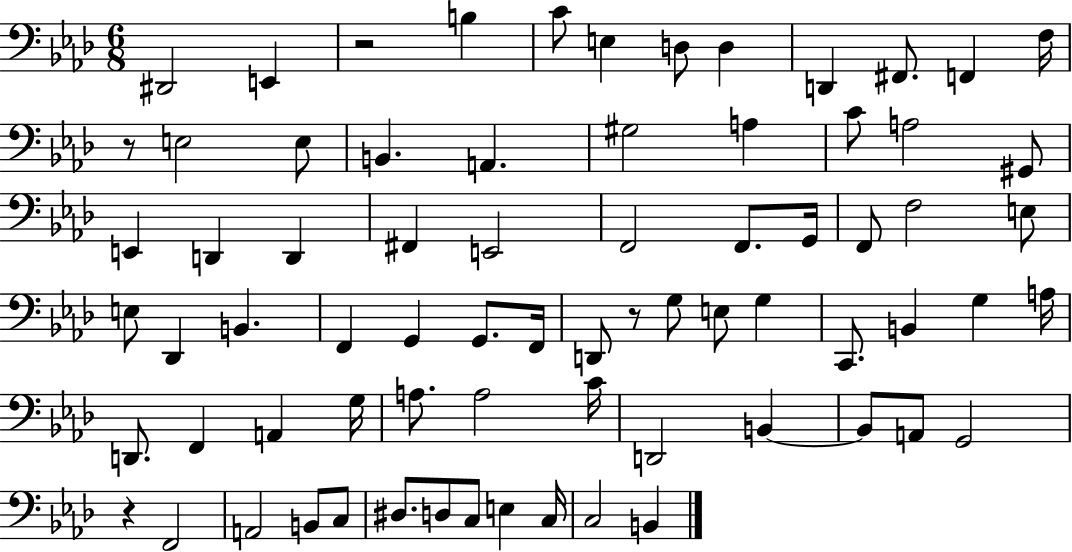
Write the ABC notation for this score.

X:1
T:
M:6/8
L:1/8
K:Ab clef=bass
^D,,4 =E,,2 | z4 =B,2 | C =E,2 =D, =D,2 | =D,,2 ^F,,3/2 =F,,2 =F,/2 |
z =E,4 =E, | =B,,3 =A,,3 | ^G,4 =A,2 | C =A,4 ^G,, |
=E,,2 =D,,2 =D,,2 | ^F,,2 =E,,4 | F,,4 F,,3/2 G,,/2 | F,, F,4 =E, |
=E, D,,2 =B,,3 | F,,2 G,,2 G,,3/2 F,,/2 | =D,, z G, =E, G,2 | C,,3/2 =B,,2 G,2 =A,/2 |
=D,,3/2 F,,2 =A,,2 G,/2 | =A,3/2 =A,4 C/2 | =D,,4 =B,,2- | =B,, =A,, G,,4 |
z2 F,,4 | =A,,4 =B,, C, | ^D,3/2 =D, C, =E,2 C,/2 | C,4 =B,,2 |]